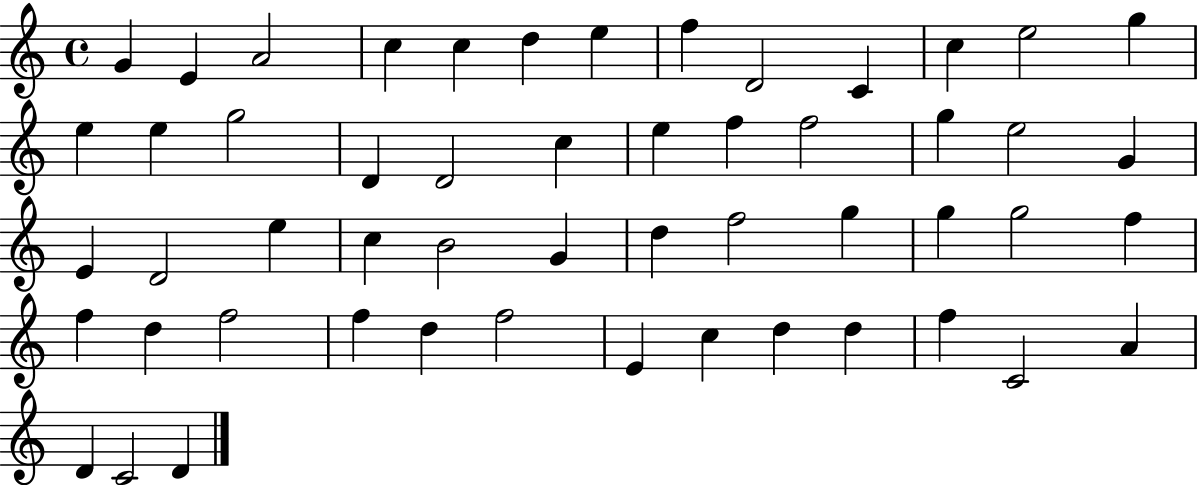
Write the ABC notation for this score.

X:1
T:
M:C
L:1/8
K:C
G2 E2 A4 | c2 c2 d2 e2 | f2 D4 C2 | c2 e4 g2 |
e2 e2 g4 | D2 D4 c2 | e2 f2 f4 | g2 e4 G2 |
E2 D4 e2 | c2 B4 G2 | d2 f4 g2 | g2 g4 f2 |
f2 d2 f4 | f2 d2 f4 | E2 c2 d2 d2 | f2 C4 A2 |
D2 C4 D2 |]